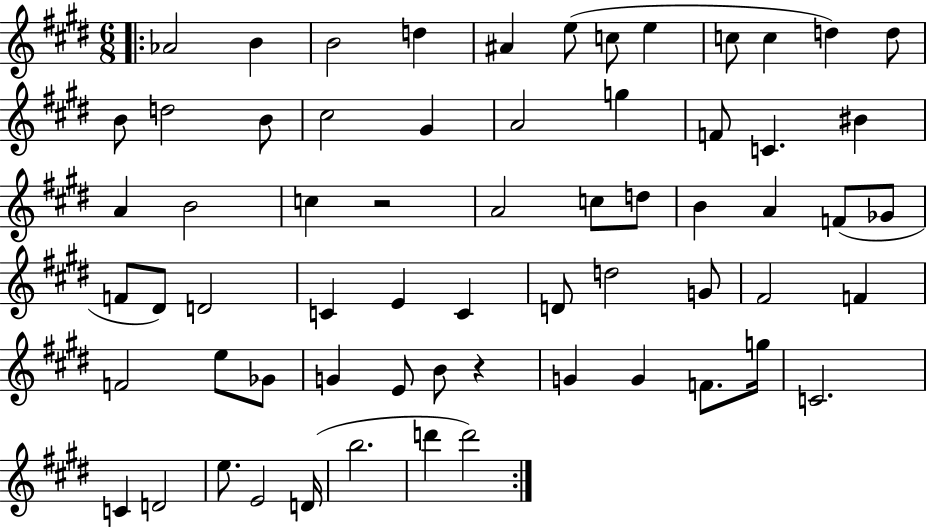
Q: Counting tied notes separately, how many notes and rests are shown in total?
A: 64